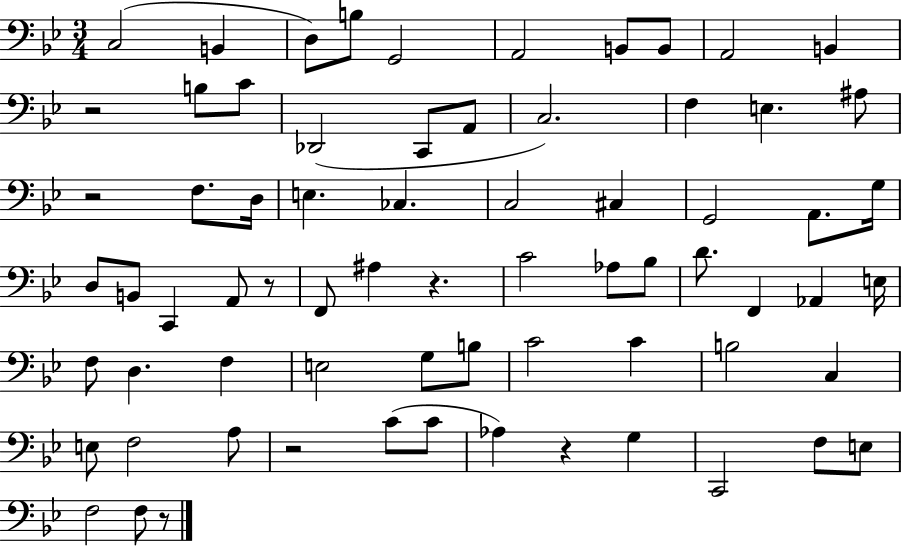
C3/h B2/q D3/e B3/e G2/h A2/h B2/e B2/e A2/h B2/q R/h B3/e C4/e Db2/h C2/e A2/e C3/h. F3/q E3/q. A#3/e R/h F3/e. D3/s E3/q. Cb3/q. C3/h C#3/q G2/h A2/e. G3/s D3/e B2/e C2/q A2/e R/e F2/e A#3/q R/q. C4/h Ab3/e Bb3/e D4/e. F2/q Ab2/q E3/s F3/e D3/q. F3/q E3/h G3/e B3/e C4/h C4/q B3/h C3/q E3/e F3/h A3/e R/h C4/e C4/e Ab3/q R/q G3/q C2/h F3/e E3/e F3/h F3/e R/e